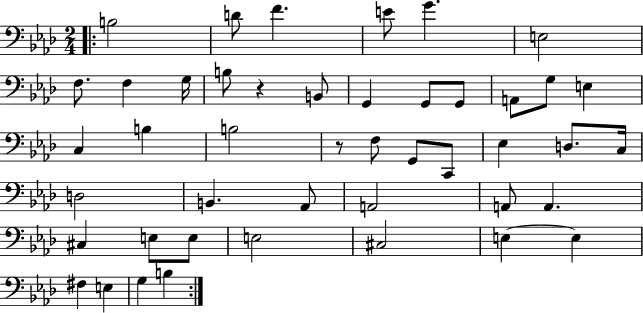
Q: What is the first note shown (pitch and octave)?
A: B3